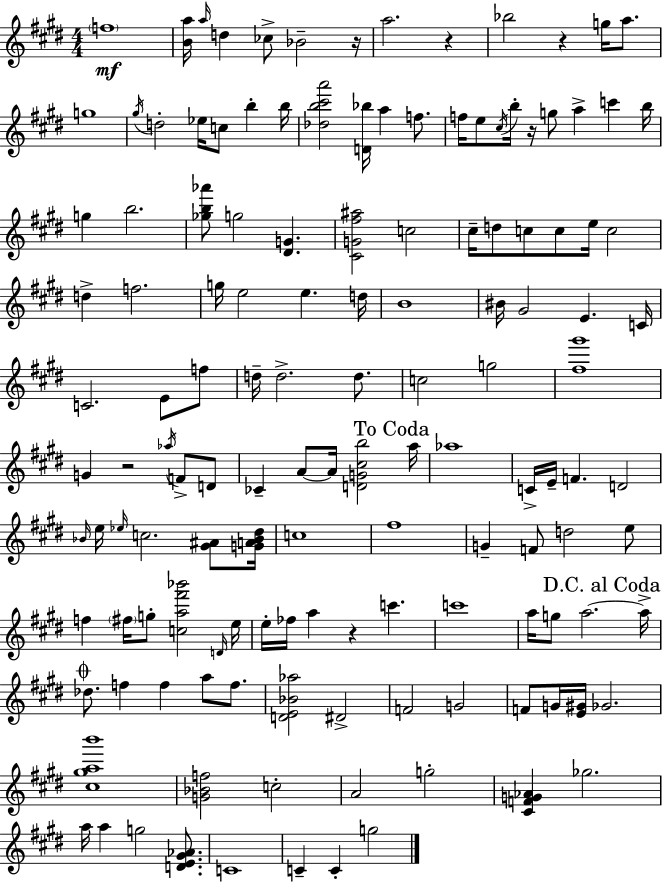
F5/w [B4,A5]/s {A5/s} D5/q Cb5/e Bb4/h R/s A5/h. R/q Bb5/h R/q G5/s A5/e. G5/w {G#5/s} D5/h Eb5/s C5/e B5/q B5/s [Db5,B5,C#6,A6]/h [D4,Bb5]/s A5/q F5/e. F5/s E5/e {C#5/s} B5/s R/s G5/e A5/q C6/q B5/s G5/q B5/h. [Gb5,B5,Ab6]/e G5/h [D#4,G4]/q. [C#4,G4,F#5,A#5]/h C5/h C#5/s D5/e C5/e C5/e E5/s C5/h D5/q F5/h. G5/s E5/h E5/q. D5/s B4/w B#4/s G#4/h E4/q. C4/s C4/h. E4/e F5/e D5/s D5/h. D5/e. C5/h G5/h [F#5,G#6]/w G4/q R/h {Ab5/s} F4/e D4/e Cb4/q A4/e A4/s [D4,G4,C#5,B5]/h A5/s Ab5/w C4/s E4/s F4/q. D4/h {Bb4/s} E5/s {Eb5/s} C5/h. [G#4,A#4]/e [G4,A4,Bb4,D#5]/s C5/w F#5/w G4/q F4/e D5/h E5/e F5/q F#5/s G5/e [C5,A5,F#6,Bb6]/h {D4/s} E5/s E5/s Fb5/s A5/q R/q C6/q. C6/w A5/s G5/e A5/h. A5/s Db5/e. F5/q F5/q A5/e F5/e. [D4,E4,Bb4,Ab5]/h D#4/h F4/h G4/h F4/e G4/s [E4,G#4]/s Gb4/h. [C#5,G#5,A5,B6]/w [G4,Bb4,F5]/h C5/h A4/h G5/h [C#4,F4,G4,Ab4]/q Gb5/h. A5/s A5/q G5/h [D4,E4,G#4,Ab4]/e. C4/w C4/q C4/q G5/h